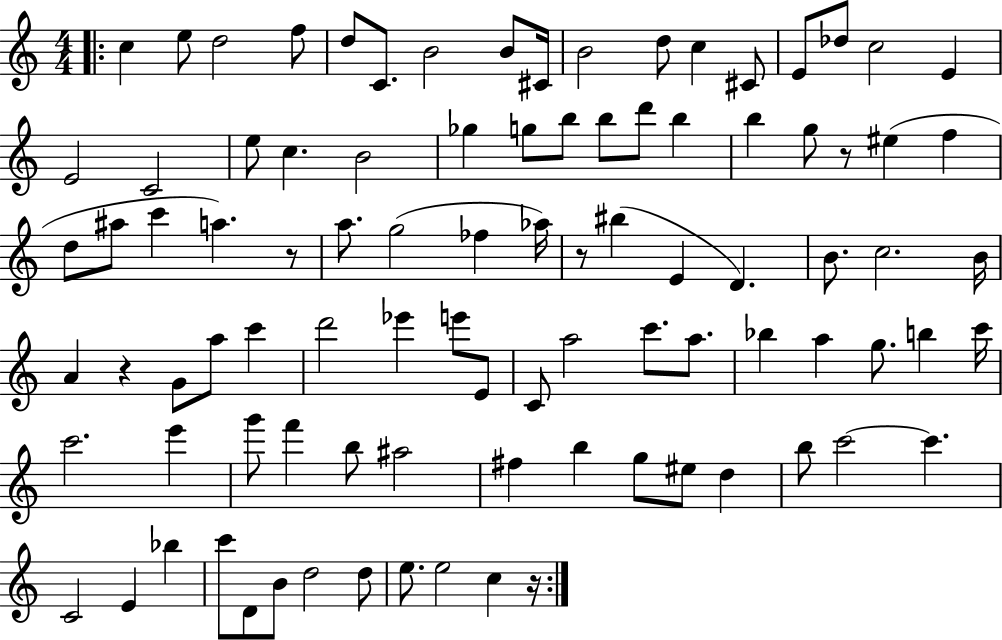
{
  \clef treble
  \numericTimeSignature
  \time 4/4
  \key c \major
  \repeat volta 2 { \bar ".|:" c''4 e''8 d''2 f''8 | d''8 c'8. b'2 b'8 cis'16 | b'2 d''8 c''4 cis'8 | e'8 des''8 c''2 e'4 | \break e'2 c'2 | e''8 c''4. b'2 | ges''4 g''8 b''8 b''8 d'''8 b''4 | b''4 g''8 r8 eis''4( f''4 | \break d''8 ais''8 c'''4 a''4.) r8 | a''8. g''2( fes''4 aes''16) | r8 bis''4( e'4 d'4.) | b'8. c''2. b'16 | \break a'4 r4 g'8 a''8 c'''4 | d'''2 ees'''4 e'''8 e'8 | c'8 a''2 c'''8. a''8. | bes''4 a''4 g''8. b''4 c'''16 | \break c'''2. e'''4 | g'''8 f'''4 b''8 ais''2 | fis''4 b''4 g''8 eis''8 d''4 | b''8 c'''2~ c'''4. | \break c'2 e'4 bes''4 | c'''8 d'8 b'8 d''2 d''8 | e''8. e''2 c''4 r16 | }
}